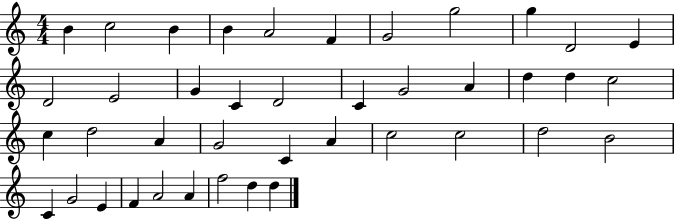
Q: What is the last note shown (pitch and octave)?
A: D5